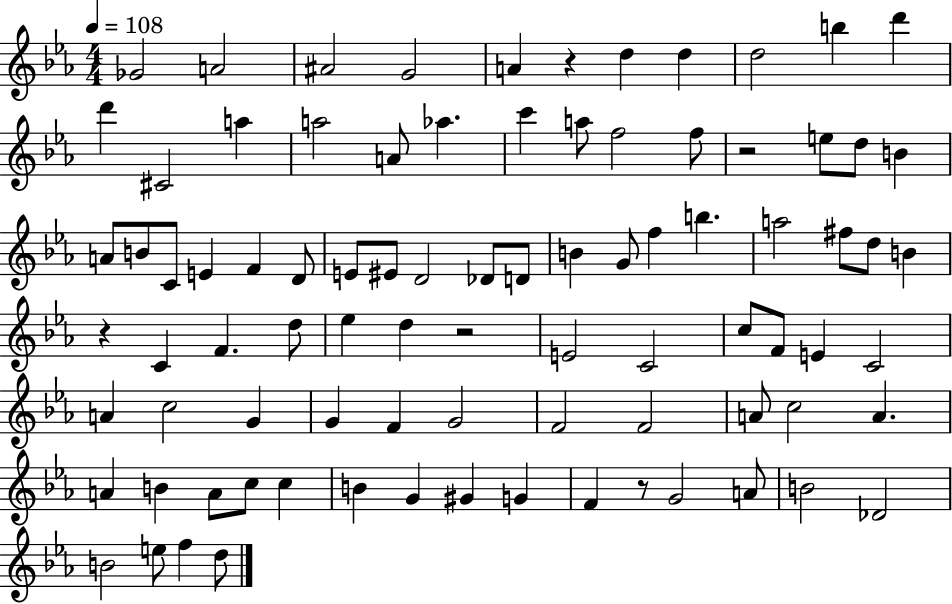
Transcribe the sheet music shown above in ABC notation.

X:1
T:
M:4/4
L:1/8
Q:1/4=108
K:Eb
_G4 =A4 | ^A4 G4 | =A2 z2 d2 d2 | d4 =b2 d'2 |
d'2 ^C4 =a2 | =a4 =A _a3 | c'2 =a f4 f | z4 =e d =B2 |
=A =B C =E2 F2 D | =E ^E D4 _D =D | =B2 G f2 =b3 | =a4 ^f d =B2 |
z2 C2 F3 d | e2 d2 z4 | =E4 C4 | c F =E2 C4 |
=A2 c4 G2 | G2 F2 G4 | F4 F4 | =A c4 =A3 |
=A2 =B2 =A c c2 | =B2 G2 ^G2 =G2 | F2 z G4 =A | =B4 _D4 |
=B4 =e f2 d |]